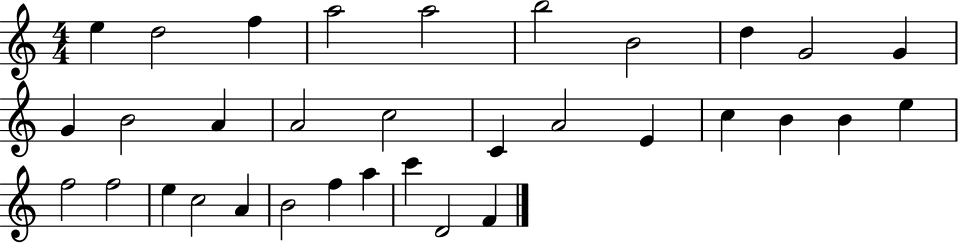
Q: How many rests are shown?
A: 0